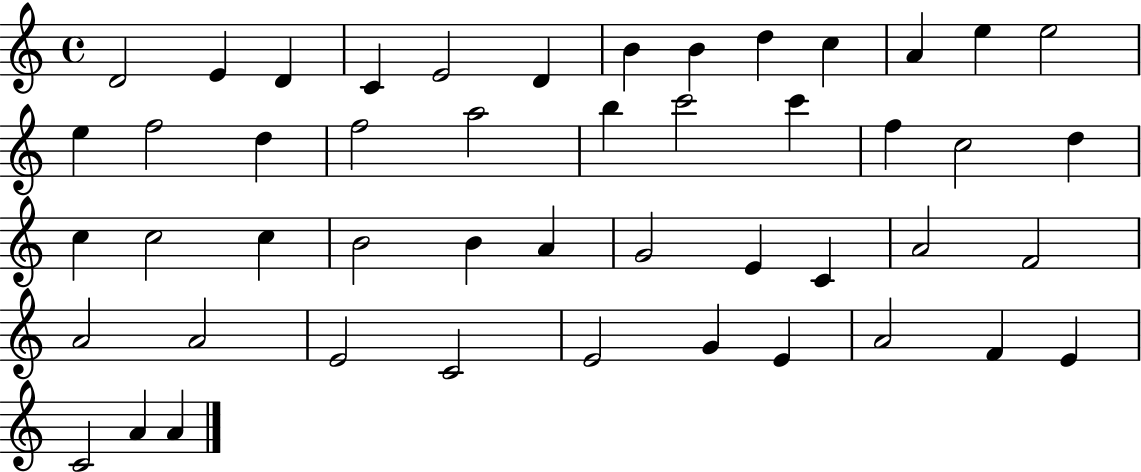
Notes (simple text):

D4/h E4/q D4/q C4/q E4/h D4/q B4/q B4/q D5/q C5/q A4/q E5/q E5/h E5/q F5/h D5/q F5/h A5/h B5/q C6/h C6/q F5/q C5/h D5/q C5/q C5/h C5/q B4/h B4/q A4/q G4/h E4/q C4/q A4/h F4/h A4/h A4/h E4/h C4/h E4/h G4/q E4/q A4/h F4/q E4/q C4/h A4/q A4/q